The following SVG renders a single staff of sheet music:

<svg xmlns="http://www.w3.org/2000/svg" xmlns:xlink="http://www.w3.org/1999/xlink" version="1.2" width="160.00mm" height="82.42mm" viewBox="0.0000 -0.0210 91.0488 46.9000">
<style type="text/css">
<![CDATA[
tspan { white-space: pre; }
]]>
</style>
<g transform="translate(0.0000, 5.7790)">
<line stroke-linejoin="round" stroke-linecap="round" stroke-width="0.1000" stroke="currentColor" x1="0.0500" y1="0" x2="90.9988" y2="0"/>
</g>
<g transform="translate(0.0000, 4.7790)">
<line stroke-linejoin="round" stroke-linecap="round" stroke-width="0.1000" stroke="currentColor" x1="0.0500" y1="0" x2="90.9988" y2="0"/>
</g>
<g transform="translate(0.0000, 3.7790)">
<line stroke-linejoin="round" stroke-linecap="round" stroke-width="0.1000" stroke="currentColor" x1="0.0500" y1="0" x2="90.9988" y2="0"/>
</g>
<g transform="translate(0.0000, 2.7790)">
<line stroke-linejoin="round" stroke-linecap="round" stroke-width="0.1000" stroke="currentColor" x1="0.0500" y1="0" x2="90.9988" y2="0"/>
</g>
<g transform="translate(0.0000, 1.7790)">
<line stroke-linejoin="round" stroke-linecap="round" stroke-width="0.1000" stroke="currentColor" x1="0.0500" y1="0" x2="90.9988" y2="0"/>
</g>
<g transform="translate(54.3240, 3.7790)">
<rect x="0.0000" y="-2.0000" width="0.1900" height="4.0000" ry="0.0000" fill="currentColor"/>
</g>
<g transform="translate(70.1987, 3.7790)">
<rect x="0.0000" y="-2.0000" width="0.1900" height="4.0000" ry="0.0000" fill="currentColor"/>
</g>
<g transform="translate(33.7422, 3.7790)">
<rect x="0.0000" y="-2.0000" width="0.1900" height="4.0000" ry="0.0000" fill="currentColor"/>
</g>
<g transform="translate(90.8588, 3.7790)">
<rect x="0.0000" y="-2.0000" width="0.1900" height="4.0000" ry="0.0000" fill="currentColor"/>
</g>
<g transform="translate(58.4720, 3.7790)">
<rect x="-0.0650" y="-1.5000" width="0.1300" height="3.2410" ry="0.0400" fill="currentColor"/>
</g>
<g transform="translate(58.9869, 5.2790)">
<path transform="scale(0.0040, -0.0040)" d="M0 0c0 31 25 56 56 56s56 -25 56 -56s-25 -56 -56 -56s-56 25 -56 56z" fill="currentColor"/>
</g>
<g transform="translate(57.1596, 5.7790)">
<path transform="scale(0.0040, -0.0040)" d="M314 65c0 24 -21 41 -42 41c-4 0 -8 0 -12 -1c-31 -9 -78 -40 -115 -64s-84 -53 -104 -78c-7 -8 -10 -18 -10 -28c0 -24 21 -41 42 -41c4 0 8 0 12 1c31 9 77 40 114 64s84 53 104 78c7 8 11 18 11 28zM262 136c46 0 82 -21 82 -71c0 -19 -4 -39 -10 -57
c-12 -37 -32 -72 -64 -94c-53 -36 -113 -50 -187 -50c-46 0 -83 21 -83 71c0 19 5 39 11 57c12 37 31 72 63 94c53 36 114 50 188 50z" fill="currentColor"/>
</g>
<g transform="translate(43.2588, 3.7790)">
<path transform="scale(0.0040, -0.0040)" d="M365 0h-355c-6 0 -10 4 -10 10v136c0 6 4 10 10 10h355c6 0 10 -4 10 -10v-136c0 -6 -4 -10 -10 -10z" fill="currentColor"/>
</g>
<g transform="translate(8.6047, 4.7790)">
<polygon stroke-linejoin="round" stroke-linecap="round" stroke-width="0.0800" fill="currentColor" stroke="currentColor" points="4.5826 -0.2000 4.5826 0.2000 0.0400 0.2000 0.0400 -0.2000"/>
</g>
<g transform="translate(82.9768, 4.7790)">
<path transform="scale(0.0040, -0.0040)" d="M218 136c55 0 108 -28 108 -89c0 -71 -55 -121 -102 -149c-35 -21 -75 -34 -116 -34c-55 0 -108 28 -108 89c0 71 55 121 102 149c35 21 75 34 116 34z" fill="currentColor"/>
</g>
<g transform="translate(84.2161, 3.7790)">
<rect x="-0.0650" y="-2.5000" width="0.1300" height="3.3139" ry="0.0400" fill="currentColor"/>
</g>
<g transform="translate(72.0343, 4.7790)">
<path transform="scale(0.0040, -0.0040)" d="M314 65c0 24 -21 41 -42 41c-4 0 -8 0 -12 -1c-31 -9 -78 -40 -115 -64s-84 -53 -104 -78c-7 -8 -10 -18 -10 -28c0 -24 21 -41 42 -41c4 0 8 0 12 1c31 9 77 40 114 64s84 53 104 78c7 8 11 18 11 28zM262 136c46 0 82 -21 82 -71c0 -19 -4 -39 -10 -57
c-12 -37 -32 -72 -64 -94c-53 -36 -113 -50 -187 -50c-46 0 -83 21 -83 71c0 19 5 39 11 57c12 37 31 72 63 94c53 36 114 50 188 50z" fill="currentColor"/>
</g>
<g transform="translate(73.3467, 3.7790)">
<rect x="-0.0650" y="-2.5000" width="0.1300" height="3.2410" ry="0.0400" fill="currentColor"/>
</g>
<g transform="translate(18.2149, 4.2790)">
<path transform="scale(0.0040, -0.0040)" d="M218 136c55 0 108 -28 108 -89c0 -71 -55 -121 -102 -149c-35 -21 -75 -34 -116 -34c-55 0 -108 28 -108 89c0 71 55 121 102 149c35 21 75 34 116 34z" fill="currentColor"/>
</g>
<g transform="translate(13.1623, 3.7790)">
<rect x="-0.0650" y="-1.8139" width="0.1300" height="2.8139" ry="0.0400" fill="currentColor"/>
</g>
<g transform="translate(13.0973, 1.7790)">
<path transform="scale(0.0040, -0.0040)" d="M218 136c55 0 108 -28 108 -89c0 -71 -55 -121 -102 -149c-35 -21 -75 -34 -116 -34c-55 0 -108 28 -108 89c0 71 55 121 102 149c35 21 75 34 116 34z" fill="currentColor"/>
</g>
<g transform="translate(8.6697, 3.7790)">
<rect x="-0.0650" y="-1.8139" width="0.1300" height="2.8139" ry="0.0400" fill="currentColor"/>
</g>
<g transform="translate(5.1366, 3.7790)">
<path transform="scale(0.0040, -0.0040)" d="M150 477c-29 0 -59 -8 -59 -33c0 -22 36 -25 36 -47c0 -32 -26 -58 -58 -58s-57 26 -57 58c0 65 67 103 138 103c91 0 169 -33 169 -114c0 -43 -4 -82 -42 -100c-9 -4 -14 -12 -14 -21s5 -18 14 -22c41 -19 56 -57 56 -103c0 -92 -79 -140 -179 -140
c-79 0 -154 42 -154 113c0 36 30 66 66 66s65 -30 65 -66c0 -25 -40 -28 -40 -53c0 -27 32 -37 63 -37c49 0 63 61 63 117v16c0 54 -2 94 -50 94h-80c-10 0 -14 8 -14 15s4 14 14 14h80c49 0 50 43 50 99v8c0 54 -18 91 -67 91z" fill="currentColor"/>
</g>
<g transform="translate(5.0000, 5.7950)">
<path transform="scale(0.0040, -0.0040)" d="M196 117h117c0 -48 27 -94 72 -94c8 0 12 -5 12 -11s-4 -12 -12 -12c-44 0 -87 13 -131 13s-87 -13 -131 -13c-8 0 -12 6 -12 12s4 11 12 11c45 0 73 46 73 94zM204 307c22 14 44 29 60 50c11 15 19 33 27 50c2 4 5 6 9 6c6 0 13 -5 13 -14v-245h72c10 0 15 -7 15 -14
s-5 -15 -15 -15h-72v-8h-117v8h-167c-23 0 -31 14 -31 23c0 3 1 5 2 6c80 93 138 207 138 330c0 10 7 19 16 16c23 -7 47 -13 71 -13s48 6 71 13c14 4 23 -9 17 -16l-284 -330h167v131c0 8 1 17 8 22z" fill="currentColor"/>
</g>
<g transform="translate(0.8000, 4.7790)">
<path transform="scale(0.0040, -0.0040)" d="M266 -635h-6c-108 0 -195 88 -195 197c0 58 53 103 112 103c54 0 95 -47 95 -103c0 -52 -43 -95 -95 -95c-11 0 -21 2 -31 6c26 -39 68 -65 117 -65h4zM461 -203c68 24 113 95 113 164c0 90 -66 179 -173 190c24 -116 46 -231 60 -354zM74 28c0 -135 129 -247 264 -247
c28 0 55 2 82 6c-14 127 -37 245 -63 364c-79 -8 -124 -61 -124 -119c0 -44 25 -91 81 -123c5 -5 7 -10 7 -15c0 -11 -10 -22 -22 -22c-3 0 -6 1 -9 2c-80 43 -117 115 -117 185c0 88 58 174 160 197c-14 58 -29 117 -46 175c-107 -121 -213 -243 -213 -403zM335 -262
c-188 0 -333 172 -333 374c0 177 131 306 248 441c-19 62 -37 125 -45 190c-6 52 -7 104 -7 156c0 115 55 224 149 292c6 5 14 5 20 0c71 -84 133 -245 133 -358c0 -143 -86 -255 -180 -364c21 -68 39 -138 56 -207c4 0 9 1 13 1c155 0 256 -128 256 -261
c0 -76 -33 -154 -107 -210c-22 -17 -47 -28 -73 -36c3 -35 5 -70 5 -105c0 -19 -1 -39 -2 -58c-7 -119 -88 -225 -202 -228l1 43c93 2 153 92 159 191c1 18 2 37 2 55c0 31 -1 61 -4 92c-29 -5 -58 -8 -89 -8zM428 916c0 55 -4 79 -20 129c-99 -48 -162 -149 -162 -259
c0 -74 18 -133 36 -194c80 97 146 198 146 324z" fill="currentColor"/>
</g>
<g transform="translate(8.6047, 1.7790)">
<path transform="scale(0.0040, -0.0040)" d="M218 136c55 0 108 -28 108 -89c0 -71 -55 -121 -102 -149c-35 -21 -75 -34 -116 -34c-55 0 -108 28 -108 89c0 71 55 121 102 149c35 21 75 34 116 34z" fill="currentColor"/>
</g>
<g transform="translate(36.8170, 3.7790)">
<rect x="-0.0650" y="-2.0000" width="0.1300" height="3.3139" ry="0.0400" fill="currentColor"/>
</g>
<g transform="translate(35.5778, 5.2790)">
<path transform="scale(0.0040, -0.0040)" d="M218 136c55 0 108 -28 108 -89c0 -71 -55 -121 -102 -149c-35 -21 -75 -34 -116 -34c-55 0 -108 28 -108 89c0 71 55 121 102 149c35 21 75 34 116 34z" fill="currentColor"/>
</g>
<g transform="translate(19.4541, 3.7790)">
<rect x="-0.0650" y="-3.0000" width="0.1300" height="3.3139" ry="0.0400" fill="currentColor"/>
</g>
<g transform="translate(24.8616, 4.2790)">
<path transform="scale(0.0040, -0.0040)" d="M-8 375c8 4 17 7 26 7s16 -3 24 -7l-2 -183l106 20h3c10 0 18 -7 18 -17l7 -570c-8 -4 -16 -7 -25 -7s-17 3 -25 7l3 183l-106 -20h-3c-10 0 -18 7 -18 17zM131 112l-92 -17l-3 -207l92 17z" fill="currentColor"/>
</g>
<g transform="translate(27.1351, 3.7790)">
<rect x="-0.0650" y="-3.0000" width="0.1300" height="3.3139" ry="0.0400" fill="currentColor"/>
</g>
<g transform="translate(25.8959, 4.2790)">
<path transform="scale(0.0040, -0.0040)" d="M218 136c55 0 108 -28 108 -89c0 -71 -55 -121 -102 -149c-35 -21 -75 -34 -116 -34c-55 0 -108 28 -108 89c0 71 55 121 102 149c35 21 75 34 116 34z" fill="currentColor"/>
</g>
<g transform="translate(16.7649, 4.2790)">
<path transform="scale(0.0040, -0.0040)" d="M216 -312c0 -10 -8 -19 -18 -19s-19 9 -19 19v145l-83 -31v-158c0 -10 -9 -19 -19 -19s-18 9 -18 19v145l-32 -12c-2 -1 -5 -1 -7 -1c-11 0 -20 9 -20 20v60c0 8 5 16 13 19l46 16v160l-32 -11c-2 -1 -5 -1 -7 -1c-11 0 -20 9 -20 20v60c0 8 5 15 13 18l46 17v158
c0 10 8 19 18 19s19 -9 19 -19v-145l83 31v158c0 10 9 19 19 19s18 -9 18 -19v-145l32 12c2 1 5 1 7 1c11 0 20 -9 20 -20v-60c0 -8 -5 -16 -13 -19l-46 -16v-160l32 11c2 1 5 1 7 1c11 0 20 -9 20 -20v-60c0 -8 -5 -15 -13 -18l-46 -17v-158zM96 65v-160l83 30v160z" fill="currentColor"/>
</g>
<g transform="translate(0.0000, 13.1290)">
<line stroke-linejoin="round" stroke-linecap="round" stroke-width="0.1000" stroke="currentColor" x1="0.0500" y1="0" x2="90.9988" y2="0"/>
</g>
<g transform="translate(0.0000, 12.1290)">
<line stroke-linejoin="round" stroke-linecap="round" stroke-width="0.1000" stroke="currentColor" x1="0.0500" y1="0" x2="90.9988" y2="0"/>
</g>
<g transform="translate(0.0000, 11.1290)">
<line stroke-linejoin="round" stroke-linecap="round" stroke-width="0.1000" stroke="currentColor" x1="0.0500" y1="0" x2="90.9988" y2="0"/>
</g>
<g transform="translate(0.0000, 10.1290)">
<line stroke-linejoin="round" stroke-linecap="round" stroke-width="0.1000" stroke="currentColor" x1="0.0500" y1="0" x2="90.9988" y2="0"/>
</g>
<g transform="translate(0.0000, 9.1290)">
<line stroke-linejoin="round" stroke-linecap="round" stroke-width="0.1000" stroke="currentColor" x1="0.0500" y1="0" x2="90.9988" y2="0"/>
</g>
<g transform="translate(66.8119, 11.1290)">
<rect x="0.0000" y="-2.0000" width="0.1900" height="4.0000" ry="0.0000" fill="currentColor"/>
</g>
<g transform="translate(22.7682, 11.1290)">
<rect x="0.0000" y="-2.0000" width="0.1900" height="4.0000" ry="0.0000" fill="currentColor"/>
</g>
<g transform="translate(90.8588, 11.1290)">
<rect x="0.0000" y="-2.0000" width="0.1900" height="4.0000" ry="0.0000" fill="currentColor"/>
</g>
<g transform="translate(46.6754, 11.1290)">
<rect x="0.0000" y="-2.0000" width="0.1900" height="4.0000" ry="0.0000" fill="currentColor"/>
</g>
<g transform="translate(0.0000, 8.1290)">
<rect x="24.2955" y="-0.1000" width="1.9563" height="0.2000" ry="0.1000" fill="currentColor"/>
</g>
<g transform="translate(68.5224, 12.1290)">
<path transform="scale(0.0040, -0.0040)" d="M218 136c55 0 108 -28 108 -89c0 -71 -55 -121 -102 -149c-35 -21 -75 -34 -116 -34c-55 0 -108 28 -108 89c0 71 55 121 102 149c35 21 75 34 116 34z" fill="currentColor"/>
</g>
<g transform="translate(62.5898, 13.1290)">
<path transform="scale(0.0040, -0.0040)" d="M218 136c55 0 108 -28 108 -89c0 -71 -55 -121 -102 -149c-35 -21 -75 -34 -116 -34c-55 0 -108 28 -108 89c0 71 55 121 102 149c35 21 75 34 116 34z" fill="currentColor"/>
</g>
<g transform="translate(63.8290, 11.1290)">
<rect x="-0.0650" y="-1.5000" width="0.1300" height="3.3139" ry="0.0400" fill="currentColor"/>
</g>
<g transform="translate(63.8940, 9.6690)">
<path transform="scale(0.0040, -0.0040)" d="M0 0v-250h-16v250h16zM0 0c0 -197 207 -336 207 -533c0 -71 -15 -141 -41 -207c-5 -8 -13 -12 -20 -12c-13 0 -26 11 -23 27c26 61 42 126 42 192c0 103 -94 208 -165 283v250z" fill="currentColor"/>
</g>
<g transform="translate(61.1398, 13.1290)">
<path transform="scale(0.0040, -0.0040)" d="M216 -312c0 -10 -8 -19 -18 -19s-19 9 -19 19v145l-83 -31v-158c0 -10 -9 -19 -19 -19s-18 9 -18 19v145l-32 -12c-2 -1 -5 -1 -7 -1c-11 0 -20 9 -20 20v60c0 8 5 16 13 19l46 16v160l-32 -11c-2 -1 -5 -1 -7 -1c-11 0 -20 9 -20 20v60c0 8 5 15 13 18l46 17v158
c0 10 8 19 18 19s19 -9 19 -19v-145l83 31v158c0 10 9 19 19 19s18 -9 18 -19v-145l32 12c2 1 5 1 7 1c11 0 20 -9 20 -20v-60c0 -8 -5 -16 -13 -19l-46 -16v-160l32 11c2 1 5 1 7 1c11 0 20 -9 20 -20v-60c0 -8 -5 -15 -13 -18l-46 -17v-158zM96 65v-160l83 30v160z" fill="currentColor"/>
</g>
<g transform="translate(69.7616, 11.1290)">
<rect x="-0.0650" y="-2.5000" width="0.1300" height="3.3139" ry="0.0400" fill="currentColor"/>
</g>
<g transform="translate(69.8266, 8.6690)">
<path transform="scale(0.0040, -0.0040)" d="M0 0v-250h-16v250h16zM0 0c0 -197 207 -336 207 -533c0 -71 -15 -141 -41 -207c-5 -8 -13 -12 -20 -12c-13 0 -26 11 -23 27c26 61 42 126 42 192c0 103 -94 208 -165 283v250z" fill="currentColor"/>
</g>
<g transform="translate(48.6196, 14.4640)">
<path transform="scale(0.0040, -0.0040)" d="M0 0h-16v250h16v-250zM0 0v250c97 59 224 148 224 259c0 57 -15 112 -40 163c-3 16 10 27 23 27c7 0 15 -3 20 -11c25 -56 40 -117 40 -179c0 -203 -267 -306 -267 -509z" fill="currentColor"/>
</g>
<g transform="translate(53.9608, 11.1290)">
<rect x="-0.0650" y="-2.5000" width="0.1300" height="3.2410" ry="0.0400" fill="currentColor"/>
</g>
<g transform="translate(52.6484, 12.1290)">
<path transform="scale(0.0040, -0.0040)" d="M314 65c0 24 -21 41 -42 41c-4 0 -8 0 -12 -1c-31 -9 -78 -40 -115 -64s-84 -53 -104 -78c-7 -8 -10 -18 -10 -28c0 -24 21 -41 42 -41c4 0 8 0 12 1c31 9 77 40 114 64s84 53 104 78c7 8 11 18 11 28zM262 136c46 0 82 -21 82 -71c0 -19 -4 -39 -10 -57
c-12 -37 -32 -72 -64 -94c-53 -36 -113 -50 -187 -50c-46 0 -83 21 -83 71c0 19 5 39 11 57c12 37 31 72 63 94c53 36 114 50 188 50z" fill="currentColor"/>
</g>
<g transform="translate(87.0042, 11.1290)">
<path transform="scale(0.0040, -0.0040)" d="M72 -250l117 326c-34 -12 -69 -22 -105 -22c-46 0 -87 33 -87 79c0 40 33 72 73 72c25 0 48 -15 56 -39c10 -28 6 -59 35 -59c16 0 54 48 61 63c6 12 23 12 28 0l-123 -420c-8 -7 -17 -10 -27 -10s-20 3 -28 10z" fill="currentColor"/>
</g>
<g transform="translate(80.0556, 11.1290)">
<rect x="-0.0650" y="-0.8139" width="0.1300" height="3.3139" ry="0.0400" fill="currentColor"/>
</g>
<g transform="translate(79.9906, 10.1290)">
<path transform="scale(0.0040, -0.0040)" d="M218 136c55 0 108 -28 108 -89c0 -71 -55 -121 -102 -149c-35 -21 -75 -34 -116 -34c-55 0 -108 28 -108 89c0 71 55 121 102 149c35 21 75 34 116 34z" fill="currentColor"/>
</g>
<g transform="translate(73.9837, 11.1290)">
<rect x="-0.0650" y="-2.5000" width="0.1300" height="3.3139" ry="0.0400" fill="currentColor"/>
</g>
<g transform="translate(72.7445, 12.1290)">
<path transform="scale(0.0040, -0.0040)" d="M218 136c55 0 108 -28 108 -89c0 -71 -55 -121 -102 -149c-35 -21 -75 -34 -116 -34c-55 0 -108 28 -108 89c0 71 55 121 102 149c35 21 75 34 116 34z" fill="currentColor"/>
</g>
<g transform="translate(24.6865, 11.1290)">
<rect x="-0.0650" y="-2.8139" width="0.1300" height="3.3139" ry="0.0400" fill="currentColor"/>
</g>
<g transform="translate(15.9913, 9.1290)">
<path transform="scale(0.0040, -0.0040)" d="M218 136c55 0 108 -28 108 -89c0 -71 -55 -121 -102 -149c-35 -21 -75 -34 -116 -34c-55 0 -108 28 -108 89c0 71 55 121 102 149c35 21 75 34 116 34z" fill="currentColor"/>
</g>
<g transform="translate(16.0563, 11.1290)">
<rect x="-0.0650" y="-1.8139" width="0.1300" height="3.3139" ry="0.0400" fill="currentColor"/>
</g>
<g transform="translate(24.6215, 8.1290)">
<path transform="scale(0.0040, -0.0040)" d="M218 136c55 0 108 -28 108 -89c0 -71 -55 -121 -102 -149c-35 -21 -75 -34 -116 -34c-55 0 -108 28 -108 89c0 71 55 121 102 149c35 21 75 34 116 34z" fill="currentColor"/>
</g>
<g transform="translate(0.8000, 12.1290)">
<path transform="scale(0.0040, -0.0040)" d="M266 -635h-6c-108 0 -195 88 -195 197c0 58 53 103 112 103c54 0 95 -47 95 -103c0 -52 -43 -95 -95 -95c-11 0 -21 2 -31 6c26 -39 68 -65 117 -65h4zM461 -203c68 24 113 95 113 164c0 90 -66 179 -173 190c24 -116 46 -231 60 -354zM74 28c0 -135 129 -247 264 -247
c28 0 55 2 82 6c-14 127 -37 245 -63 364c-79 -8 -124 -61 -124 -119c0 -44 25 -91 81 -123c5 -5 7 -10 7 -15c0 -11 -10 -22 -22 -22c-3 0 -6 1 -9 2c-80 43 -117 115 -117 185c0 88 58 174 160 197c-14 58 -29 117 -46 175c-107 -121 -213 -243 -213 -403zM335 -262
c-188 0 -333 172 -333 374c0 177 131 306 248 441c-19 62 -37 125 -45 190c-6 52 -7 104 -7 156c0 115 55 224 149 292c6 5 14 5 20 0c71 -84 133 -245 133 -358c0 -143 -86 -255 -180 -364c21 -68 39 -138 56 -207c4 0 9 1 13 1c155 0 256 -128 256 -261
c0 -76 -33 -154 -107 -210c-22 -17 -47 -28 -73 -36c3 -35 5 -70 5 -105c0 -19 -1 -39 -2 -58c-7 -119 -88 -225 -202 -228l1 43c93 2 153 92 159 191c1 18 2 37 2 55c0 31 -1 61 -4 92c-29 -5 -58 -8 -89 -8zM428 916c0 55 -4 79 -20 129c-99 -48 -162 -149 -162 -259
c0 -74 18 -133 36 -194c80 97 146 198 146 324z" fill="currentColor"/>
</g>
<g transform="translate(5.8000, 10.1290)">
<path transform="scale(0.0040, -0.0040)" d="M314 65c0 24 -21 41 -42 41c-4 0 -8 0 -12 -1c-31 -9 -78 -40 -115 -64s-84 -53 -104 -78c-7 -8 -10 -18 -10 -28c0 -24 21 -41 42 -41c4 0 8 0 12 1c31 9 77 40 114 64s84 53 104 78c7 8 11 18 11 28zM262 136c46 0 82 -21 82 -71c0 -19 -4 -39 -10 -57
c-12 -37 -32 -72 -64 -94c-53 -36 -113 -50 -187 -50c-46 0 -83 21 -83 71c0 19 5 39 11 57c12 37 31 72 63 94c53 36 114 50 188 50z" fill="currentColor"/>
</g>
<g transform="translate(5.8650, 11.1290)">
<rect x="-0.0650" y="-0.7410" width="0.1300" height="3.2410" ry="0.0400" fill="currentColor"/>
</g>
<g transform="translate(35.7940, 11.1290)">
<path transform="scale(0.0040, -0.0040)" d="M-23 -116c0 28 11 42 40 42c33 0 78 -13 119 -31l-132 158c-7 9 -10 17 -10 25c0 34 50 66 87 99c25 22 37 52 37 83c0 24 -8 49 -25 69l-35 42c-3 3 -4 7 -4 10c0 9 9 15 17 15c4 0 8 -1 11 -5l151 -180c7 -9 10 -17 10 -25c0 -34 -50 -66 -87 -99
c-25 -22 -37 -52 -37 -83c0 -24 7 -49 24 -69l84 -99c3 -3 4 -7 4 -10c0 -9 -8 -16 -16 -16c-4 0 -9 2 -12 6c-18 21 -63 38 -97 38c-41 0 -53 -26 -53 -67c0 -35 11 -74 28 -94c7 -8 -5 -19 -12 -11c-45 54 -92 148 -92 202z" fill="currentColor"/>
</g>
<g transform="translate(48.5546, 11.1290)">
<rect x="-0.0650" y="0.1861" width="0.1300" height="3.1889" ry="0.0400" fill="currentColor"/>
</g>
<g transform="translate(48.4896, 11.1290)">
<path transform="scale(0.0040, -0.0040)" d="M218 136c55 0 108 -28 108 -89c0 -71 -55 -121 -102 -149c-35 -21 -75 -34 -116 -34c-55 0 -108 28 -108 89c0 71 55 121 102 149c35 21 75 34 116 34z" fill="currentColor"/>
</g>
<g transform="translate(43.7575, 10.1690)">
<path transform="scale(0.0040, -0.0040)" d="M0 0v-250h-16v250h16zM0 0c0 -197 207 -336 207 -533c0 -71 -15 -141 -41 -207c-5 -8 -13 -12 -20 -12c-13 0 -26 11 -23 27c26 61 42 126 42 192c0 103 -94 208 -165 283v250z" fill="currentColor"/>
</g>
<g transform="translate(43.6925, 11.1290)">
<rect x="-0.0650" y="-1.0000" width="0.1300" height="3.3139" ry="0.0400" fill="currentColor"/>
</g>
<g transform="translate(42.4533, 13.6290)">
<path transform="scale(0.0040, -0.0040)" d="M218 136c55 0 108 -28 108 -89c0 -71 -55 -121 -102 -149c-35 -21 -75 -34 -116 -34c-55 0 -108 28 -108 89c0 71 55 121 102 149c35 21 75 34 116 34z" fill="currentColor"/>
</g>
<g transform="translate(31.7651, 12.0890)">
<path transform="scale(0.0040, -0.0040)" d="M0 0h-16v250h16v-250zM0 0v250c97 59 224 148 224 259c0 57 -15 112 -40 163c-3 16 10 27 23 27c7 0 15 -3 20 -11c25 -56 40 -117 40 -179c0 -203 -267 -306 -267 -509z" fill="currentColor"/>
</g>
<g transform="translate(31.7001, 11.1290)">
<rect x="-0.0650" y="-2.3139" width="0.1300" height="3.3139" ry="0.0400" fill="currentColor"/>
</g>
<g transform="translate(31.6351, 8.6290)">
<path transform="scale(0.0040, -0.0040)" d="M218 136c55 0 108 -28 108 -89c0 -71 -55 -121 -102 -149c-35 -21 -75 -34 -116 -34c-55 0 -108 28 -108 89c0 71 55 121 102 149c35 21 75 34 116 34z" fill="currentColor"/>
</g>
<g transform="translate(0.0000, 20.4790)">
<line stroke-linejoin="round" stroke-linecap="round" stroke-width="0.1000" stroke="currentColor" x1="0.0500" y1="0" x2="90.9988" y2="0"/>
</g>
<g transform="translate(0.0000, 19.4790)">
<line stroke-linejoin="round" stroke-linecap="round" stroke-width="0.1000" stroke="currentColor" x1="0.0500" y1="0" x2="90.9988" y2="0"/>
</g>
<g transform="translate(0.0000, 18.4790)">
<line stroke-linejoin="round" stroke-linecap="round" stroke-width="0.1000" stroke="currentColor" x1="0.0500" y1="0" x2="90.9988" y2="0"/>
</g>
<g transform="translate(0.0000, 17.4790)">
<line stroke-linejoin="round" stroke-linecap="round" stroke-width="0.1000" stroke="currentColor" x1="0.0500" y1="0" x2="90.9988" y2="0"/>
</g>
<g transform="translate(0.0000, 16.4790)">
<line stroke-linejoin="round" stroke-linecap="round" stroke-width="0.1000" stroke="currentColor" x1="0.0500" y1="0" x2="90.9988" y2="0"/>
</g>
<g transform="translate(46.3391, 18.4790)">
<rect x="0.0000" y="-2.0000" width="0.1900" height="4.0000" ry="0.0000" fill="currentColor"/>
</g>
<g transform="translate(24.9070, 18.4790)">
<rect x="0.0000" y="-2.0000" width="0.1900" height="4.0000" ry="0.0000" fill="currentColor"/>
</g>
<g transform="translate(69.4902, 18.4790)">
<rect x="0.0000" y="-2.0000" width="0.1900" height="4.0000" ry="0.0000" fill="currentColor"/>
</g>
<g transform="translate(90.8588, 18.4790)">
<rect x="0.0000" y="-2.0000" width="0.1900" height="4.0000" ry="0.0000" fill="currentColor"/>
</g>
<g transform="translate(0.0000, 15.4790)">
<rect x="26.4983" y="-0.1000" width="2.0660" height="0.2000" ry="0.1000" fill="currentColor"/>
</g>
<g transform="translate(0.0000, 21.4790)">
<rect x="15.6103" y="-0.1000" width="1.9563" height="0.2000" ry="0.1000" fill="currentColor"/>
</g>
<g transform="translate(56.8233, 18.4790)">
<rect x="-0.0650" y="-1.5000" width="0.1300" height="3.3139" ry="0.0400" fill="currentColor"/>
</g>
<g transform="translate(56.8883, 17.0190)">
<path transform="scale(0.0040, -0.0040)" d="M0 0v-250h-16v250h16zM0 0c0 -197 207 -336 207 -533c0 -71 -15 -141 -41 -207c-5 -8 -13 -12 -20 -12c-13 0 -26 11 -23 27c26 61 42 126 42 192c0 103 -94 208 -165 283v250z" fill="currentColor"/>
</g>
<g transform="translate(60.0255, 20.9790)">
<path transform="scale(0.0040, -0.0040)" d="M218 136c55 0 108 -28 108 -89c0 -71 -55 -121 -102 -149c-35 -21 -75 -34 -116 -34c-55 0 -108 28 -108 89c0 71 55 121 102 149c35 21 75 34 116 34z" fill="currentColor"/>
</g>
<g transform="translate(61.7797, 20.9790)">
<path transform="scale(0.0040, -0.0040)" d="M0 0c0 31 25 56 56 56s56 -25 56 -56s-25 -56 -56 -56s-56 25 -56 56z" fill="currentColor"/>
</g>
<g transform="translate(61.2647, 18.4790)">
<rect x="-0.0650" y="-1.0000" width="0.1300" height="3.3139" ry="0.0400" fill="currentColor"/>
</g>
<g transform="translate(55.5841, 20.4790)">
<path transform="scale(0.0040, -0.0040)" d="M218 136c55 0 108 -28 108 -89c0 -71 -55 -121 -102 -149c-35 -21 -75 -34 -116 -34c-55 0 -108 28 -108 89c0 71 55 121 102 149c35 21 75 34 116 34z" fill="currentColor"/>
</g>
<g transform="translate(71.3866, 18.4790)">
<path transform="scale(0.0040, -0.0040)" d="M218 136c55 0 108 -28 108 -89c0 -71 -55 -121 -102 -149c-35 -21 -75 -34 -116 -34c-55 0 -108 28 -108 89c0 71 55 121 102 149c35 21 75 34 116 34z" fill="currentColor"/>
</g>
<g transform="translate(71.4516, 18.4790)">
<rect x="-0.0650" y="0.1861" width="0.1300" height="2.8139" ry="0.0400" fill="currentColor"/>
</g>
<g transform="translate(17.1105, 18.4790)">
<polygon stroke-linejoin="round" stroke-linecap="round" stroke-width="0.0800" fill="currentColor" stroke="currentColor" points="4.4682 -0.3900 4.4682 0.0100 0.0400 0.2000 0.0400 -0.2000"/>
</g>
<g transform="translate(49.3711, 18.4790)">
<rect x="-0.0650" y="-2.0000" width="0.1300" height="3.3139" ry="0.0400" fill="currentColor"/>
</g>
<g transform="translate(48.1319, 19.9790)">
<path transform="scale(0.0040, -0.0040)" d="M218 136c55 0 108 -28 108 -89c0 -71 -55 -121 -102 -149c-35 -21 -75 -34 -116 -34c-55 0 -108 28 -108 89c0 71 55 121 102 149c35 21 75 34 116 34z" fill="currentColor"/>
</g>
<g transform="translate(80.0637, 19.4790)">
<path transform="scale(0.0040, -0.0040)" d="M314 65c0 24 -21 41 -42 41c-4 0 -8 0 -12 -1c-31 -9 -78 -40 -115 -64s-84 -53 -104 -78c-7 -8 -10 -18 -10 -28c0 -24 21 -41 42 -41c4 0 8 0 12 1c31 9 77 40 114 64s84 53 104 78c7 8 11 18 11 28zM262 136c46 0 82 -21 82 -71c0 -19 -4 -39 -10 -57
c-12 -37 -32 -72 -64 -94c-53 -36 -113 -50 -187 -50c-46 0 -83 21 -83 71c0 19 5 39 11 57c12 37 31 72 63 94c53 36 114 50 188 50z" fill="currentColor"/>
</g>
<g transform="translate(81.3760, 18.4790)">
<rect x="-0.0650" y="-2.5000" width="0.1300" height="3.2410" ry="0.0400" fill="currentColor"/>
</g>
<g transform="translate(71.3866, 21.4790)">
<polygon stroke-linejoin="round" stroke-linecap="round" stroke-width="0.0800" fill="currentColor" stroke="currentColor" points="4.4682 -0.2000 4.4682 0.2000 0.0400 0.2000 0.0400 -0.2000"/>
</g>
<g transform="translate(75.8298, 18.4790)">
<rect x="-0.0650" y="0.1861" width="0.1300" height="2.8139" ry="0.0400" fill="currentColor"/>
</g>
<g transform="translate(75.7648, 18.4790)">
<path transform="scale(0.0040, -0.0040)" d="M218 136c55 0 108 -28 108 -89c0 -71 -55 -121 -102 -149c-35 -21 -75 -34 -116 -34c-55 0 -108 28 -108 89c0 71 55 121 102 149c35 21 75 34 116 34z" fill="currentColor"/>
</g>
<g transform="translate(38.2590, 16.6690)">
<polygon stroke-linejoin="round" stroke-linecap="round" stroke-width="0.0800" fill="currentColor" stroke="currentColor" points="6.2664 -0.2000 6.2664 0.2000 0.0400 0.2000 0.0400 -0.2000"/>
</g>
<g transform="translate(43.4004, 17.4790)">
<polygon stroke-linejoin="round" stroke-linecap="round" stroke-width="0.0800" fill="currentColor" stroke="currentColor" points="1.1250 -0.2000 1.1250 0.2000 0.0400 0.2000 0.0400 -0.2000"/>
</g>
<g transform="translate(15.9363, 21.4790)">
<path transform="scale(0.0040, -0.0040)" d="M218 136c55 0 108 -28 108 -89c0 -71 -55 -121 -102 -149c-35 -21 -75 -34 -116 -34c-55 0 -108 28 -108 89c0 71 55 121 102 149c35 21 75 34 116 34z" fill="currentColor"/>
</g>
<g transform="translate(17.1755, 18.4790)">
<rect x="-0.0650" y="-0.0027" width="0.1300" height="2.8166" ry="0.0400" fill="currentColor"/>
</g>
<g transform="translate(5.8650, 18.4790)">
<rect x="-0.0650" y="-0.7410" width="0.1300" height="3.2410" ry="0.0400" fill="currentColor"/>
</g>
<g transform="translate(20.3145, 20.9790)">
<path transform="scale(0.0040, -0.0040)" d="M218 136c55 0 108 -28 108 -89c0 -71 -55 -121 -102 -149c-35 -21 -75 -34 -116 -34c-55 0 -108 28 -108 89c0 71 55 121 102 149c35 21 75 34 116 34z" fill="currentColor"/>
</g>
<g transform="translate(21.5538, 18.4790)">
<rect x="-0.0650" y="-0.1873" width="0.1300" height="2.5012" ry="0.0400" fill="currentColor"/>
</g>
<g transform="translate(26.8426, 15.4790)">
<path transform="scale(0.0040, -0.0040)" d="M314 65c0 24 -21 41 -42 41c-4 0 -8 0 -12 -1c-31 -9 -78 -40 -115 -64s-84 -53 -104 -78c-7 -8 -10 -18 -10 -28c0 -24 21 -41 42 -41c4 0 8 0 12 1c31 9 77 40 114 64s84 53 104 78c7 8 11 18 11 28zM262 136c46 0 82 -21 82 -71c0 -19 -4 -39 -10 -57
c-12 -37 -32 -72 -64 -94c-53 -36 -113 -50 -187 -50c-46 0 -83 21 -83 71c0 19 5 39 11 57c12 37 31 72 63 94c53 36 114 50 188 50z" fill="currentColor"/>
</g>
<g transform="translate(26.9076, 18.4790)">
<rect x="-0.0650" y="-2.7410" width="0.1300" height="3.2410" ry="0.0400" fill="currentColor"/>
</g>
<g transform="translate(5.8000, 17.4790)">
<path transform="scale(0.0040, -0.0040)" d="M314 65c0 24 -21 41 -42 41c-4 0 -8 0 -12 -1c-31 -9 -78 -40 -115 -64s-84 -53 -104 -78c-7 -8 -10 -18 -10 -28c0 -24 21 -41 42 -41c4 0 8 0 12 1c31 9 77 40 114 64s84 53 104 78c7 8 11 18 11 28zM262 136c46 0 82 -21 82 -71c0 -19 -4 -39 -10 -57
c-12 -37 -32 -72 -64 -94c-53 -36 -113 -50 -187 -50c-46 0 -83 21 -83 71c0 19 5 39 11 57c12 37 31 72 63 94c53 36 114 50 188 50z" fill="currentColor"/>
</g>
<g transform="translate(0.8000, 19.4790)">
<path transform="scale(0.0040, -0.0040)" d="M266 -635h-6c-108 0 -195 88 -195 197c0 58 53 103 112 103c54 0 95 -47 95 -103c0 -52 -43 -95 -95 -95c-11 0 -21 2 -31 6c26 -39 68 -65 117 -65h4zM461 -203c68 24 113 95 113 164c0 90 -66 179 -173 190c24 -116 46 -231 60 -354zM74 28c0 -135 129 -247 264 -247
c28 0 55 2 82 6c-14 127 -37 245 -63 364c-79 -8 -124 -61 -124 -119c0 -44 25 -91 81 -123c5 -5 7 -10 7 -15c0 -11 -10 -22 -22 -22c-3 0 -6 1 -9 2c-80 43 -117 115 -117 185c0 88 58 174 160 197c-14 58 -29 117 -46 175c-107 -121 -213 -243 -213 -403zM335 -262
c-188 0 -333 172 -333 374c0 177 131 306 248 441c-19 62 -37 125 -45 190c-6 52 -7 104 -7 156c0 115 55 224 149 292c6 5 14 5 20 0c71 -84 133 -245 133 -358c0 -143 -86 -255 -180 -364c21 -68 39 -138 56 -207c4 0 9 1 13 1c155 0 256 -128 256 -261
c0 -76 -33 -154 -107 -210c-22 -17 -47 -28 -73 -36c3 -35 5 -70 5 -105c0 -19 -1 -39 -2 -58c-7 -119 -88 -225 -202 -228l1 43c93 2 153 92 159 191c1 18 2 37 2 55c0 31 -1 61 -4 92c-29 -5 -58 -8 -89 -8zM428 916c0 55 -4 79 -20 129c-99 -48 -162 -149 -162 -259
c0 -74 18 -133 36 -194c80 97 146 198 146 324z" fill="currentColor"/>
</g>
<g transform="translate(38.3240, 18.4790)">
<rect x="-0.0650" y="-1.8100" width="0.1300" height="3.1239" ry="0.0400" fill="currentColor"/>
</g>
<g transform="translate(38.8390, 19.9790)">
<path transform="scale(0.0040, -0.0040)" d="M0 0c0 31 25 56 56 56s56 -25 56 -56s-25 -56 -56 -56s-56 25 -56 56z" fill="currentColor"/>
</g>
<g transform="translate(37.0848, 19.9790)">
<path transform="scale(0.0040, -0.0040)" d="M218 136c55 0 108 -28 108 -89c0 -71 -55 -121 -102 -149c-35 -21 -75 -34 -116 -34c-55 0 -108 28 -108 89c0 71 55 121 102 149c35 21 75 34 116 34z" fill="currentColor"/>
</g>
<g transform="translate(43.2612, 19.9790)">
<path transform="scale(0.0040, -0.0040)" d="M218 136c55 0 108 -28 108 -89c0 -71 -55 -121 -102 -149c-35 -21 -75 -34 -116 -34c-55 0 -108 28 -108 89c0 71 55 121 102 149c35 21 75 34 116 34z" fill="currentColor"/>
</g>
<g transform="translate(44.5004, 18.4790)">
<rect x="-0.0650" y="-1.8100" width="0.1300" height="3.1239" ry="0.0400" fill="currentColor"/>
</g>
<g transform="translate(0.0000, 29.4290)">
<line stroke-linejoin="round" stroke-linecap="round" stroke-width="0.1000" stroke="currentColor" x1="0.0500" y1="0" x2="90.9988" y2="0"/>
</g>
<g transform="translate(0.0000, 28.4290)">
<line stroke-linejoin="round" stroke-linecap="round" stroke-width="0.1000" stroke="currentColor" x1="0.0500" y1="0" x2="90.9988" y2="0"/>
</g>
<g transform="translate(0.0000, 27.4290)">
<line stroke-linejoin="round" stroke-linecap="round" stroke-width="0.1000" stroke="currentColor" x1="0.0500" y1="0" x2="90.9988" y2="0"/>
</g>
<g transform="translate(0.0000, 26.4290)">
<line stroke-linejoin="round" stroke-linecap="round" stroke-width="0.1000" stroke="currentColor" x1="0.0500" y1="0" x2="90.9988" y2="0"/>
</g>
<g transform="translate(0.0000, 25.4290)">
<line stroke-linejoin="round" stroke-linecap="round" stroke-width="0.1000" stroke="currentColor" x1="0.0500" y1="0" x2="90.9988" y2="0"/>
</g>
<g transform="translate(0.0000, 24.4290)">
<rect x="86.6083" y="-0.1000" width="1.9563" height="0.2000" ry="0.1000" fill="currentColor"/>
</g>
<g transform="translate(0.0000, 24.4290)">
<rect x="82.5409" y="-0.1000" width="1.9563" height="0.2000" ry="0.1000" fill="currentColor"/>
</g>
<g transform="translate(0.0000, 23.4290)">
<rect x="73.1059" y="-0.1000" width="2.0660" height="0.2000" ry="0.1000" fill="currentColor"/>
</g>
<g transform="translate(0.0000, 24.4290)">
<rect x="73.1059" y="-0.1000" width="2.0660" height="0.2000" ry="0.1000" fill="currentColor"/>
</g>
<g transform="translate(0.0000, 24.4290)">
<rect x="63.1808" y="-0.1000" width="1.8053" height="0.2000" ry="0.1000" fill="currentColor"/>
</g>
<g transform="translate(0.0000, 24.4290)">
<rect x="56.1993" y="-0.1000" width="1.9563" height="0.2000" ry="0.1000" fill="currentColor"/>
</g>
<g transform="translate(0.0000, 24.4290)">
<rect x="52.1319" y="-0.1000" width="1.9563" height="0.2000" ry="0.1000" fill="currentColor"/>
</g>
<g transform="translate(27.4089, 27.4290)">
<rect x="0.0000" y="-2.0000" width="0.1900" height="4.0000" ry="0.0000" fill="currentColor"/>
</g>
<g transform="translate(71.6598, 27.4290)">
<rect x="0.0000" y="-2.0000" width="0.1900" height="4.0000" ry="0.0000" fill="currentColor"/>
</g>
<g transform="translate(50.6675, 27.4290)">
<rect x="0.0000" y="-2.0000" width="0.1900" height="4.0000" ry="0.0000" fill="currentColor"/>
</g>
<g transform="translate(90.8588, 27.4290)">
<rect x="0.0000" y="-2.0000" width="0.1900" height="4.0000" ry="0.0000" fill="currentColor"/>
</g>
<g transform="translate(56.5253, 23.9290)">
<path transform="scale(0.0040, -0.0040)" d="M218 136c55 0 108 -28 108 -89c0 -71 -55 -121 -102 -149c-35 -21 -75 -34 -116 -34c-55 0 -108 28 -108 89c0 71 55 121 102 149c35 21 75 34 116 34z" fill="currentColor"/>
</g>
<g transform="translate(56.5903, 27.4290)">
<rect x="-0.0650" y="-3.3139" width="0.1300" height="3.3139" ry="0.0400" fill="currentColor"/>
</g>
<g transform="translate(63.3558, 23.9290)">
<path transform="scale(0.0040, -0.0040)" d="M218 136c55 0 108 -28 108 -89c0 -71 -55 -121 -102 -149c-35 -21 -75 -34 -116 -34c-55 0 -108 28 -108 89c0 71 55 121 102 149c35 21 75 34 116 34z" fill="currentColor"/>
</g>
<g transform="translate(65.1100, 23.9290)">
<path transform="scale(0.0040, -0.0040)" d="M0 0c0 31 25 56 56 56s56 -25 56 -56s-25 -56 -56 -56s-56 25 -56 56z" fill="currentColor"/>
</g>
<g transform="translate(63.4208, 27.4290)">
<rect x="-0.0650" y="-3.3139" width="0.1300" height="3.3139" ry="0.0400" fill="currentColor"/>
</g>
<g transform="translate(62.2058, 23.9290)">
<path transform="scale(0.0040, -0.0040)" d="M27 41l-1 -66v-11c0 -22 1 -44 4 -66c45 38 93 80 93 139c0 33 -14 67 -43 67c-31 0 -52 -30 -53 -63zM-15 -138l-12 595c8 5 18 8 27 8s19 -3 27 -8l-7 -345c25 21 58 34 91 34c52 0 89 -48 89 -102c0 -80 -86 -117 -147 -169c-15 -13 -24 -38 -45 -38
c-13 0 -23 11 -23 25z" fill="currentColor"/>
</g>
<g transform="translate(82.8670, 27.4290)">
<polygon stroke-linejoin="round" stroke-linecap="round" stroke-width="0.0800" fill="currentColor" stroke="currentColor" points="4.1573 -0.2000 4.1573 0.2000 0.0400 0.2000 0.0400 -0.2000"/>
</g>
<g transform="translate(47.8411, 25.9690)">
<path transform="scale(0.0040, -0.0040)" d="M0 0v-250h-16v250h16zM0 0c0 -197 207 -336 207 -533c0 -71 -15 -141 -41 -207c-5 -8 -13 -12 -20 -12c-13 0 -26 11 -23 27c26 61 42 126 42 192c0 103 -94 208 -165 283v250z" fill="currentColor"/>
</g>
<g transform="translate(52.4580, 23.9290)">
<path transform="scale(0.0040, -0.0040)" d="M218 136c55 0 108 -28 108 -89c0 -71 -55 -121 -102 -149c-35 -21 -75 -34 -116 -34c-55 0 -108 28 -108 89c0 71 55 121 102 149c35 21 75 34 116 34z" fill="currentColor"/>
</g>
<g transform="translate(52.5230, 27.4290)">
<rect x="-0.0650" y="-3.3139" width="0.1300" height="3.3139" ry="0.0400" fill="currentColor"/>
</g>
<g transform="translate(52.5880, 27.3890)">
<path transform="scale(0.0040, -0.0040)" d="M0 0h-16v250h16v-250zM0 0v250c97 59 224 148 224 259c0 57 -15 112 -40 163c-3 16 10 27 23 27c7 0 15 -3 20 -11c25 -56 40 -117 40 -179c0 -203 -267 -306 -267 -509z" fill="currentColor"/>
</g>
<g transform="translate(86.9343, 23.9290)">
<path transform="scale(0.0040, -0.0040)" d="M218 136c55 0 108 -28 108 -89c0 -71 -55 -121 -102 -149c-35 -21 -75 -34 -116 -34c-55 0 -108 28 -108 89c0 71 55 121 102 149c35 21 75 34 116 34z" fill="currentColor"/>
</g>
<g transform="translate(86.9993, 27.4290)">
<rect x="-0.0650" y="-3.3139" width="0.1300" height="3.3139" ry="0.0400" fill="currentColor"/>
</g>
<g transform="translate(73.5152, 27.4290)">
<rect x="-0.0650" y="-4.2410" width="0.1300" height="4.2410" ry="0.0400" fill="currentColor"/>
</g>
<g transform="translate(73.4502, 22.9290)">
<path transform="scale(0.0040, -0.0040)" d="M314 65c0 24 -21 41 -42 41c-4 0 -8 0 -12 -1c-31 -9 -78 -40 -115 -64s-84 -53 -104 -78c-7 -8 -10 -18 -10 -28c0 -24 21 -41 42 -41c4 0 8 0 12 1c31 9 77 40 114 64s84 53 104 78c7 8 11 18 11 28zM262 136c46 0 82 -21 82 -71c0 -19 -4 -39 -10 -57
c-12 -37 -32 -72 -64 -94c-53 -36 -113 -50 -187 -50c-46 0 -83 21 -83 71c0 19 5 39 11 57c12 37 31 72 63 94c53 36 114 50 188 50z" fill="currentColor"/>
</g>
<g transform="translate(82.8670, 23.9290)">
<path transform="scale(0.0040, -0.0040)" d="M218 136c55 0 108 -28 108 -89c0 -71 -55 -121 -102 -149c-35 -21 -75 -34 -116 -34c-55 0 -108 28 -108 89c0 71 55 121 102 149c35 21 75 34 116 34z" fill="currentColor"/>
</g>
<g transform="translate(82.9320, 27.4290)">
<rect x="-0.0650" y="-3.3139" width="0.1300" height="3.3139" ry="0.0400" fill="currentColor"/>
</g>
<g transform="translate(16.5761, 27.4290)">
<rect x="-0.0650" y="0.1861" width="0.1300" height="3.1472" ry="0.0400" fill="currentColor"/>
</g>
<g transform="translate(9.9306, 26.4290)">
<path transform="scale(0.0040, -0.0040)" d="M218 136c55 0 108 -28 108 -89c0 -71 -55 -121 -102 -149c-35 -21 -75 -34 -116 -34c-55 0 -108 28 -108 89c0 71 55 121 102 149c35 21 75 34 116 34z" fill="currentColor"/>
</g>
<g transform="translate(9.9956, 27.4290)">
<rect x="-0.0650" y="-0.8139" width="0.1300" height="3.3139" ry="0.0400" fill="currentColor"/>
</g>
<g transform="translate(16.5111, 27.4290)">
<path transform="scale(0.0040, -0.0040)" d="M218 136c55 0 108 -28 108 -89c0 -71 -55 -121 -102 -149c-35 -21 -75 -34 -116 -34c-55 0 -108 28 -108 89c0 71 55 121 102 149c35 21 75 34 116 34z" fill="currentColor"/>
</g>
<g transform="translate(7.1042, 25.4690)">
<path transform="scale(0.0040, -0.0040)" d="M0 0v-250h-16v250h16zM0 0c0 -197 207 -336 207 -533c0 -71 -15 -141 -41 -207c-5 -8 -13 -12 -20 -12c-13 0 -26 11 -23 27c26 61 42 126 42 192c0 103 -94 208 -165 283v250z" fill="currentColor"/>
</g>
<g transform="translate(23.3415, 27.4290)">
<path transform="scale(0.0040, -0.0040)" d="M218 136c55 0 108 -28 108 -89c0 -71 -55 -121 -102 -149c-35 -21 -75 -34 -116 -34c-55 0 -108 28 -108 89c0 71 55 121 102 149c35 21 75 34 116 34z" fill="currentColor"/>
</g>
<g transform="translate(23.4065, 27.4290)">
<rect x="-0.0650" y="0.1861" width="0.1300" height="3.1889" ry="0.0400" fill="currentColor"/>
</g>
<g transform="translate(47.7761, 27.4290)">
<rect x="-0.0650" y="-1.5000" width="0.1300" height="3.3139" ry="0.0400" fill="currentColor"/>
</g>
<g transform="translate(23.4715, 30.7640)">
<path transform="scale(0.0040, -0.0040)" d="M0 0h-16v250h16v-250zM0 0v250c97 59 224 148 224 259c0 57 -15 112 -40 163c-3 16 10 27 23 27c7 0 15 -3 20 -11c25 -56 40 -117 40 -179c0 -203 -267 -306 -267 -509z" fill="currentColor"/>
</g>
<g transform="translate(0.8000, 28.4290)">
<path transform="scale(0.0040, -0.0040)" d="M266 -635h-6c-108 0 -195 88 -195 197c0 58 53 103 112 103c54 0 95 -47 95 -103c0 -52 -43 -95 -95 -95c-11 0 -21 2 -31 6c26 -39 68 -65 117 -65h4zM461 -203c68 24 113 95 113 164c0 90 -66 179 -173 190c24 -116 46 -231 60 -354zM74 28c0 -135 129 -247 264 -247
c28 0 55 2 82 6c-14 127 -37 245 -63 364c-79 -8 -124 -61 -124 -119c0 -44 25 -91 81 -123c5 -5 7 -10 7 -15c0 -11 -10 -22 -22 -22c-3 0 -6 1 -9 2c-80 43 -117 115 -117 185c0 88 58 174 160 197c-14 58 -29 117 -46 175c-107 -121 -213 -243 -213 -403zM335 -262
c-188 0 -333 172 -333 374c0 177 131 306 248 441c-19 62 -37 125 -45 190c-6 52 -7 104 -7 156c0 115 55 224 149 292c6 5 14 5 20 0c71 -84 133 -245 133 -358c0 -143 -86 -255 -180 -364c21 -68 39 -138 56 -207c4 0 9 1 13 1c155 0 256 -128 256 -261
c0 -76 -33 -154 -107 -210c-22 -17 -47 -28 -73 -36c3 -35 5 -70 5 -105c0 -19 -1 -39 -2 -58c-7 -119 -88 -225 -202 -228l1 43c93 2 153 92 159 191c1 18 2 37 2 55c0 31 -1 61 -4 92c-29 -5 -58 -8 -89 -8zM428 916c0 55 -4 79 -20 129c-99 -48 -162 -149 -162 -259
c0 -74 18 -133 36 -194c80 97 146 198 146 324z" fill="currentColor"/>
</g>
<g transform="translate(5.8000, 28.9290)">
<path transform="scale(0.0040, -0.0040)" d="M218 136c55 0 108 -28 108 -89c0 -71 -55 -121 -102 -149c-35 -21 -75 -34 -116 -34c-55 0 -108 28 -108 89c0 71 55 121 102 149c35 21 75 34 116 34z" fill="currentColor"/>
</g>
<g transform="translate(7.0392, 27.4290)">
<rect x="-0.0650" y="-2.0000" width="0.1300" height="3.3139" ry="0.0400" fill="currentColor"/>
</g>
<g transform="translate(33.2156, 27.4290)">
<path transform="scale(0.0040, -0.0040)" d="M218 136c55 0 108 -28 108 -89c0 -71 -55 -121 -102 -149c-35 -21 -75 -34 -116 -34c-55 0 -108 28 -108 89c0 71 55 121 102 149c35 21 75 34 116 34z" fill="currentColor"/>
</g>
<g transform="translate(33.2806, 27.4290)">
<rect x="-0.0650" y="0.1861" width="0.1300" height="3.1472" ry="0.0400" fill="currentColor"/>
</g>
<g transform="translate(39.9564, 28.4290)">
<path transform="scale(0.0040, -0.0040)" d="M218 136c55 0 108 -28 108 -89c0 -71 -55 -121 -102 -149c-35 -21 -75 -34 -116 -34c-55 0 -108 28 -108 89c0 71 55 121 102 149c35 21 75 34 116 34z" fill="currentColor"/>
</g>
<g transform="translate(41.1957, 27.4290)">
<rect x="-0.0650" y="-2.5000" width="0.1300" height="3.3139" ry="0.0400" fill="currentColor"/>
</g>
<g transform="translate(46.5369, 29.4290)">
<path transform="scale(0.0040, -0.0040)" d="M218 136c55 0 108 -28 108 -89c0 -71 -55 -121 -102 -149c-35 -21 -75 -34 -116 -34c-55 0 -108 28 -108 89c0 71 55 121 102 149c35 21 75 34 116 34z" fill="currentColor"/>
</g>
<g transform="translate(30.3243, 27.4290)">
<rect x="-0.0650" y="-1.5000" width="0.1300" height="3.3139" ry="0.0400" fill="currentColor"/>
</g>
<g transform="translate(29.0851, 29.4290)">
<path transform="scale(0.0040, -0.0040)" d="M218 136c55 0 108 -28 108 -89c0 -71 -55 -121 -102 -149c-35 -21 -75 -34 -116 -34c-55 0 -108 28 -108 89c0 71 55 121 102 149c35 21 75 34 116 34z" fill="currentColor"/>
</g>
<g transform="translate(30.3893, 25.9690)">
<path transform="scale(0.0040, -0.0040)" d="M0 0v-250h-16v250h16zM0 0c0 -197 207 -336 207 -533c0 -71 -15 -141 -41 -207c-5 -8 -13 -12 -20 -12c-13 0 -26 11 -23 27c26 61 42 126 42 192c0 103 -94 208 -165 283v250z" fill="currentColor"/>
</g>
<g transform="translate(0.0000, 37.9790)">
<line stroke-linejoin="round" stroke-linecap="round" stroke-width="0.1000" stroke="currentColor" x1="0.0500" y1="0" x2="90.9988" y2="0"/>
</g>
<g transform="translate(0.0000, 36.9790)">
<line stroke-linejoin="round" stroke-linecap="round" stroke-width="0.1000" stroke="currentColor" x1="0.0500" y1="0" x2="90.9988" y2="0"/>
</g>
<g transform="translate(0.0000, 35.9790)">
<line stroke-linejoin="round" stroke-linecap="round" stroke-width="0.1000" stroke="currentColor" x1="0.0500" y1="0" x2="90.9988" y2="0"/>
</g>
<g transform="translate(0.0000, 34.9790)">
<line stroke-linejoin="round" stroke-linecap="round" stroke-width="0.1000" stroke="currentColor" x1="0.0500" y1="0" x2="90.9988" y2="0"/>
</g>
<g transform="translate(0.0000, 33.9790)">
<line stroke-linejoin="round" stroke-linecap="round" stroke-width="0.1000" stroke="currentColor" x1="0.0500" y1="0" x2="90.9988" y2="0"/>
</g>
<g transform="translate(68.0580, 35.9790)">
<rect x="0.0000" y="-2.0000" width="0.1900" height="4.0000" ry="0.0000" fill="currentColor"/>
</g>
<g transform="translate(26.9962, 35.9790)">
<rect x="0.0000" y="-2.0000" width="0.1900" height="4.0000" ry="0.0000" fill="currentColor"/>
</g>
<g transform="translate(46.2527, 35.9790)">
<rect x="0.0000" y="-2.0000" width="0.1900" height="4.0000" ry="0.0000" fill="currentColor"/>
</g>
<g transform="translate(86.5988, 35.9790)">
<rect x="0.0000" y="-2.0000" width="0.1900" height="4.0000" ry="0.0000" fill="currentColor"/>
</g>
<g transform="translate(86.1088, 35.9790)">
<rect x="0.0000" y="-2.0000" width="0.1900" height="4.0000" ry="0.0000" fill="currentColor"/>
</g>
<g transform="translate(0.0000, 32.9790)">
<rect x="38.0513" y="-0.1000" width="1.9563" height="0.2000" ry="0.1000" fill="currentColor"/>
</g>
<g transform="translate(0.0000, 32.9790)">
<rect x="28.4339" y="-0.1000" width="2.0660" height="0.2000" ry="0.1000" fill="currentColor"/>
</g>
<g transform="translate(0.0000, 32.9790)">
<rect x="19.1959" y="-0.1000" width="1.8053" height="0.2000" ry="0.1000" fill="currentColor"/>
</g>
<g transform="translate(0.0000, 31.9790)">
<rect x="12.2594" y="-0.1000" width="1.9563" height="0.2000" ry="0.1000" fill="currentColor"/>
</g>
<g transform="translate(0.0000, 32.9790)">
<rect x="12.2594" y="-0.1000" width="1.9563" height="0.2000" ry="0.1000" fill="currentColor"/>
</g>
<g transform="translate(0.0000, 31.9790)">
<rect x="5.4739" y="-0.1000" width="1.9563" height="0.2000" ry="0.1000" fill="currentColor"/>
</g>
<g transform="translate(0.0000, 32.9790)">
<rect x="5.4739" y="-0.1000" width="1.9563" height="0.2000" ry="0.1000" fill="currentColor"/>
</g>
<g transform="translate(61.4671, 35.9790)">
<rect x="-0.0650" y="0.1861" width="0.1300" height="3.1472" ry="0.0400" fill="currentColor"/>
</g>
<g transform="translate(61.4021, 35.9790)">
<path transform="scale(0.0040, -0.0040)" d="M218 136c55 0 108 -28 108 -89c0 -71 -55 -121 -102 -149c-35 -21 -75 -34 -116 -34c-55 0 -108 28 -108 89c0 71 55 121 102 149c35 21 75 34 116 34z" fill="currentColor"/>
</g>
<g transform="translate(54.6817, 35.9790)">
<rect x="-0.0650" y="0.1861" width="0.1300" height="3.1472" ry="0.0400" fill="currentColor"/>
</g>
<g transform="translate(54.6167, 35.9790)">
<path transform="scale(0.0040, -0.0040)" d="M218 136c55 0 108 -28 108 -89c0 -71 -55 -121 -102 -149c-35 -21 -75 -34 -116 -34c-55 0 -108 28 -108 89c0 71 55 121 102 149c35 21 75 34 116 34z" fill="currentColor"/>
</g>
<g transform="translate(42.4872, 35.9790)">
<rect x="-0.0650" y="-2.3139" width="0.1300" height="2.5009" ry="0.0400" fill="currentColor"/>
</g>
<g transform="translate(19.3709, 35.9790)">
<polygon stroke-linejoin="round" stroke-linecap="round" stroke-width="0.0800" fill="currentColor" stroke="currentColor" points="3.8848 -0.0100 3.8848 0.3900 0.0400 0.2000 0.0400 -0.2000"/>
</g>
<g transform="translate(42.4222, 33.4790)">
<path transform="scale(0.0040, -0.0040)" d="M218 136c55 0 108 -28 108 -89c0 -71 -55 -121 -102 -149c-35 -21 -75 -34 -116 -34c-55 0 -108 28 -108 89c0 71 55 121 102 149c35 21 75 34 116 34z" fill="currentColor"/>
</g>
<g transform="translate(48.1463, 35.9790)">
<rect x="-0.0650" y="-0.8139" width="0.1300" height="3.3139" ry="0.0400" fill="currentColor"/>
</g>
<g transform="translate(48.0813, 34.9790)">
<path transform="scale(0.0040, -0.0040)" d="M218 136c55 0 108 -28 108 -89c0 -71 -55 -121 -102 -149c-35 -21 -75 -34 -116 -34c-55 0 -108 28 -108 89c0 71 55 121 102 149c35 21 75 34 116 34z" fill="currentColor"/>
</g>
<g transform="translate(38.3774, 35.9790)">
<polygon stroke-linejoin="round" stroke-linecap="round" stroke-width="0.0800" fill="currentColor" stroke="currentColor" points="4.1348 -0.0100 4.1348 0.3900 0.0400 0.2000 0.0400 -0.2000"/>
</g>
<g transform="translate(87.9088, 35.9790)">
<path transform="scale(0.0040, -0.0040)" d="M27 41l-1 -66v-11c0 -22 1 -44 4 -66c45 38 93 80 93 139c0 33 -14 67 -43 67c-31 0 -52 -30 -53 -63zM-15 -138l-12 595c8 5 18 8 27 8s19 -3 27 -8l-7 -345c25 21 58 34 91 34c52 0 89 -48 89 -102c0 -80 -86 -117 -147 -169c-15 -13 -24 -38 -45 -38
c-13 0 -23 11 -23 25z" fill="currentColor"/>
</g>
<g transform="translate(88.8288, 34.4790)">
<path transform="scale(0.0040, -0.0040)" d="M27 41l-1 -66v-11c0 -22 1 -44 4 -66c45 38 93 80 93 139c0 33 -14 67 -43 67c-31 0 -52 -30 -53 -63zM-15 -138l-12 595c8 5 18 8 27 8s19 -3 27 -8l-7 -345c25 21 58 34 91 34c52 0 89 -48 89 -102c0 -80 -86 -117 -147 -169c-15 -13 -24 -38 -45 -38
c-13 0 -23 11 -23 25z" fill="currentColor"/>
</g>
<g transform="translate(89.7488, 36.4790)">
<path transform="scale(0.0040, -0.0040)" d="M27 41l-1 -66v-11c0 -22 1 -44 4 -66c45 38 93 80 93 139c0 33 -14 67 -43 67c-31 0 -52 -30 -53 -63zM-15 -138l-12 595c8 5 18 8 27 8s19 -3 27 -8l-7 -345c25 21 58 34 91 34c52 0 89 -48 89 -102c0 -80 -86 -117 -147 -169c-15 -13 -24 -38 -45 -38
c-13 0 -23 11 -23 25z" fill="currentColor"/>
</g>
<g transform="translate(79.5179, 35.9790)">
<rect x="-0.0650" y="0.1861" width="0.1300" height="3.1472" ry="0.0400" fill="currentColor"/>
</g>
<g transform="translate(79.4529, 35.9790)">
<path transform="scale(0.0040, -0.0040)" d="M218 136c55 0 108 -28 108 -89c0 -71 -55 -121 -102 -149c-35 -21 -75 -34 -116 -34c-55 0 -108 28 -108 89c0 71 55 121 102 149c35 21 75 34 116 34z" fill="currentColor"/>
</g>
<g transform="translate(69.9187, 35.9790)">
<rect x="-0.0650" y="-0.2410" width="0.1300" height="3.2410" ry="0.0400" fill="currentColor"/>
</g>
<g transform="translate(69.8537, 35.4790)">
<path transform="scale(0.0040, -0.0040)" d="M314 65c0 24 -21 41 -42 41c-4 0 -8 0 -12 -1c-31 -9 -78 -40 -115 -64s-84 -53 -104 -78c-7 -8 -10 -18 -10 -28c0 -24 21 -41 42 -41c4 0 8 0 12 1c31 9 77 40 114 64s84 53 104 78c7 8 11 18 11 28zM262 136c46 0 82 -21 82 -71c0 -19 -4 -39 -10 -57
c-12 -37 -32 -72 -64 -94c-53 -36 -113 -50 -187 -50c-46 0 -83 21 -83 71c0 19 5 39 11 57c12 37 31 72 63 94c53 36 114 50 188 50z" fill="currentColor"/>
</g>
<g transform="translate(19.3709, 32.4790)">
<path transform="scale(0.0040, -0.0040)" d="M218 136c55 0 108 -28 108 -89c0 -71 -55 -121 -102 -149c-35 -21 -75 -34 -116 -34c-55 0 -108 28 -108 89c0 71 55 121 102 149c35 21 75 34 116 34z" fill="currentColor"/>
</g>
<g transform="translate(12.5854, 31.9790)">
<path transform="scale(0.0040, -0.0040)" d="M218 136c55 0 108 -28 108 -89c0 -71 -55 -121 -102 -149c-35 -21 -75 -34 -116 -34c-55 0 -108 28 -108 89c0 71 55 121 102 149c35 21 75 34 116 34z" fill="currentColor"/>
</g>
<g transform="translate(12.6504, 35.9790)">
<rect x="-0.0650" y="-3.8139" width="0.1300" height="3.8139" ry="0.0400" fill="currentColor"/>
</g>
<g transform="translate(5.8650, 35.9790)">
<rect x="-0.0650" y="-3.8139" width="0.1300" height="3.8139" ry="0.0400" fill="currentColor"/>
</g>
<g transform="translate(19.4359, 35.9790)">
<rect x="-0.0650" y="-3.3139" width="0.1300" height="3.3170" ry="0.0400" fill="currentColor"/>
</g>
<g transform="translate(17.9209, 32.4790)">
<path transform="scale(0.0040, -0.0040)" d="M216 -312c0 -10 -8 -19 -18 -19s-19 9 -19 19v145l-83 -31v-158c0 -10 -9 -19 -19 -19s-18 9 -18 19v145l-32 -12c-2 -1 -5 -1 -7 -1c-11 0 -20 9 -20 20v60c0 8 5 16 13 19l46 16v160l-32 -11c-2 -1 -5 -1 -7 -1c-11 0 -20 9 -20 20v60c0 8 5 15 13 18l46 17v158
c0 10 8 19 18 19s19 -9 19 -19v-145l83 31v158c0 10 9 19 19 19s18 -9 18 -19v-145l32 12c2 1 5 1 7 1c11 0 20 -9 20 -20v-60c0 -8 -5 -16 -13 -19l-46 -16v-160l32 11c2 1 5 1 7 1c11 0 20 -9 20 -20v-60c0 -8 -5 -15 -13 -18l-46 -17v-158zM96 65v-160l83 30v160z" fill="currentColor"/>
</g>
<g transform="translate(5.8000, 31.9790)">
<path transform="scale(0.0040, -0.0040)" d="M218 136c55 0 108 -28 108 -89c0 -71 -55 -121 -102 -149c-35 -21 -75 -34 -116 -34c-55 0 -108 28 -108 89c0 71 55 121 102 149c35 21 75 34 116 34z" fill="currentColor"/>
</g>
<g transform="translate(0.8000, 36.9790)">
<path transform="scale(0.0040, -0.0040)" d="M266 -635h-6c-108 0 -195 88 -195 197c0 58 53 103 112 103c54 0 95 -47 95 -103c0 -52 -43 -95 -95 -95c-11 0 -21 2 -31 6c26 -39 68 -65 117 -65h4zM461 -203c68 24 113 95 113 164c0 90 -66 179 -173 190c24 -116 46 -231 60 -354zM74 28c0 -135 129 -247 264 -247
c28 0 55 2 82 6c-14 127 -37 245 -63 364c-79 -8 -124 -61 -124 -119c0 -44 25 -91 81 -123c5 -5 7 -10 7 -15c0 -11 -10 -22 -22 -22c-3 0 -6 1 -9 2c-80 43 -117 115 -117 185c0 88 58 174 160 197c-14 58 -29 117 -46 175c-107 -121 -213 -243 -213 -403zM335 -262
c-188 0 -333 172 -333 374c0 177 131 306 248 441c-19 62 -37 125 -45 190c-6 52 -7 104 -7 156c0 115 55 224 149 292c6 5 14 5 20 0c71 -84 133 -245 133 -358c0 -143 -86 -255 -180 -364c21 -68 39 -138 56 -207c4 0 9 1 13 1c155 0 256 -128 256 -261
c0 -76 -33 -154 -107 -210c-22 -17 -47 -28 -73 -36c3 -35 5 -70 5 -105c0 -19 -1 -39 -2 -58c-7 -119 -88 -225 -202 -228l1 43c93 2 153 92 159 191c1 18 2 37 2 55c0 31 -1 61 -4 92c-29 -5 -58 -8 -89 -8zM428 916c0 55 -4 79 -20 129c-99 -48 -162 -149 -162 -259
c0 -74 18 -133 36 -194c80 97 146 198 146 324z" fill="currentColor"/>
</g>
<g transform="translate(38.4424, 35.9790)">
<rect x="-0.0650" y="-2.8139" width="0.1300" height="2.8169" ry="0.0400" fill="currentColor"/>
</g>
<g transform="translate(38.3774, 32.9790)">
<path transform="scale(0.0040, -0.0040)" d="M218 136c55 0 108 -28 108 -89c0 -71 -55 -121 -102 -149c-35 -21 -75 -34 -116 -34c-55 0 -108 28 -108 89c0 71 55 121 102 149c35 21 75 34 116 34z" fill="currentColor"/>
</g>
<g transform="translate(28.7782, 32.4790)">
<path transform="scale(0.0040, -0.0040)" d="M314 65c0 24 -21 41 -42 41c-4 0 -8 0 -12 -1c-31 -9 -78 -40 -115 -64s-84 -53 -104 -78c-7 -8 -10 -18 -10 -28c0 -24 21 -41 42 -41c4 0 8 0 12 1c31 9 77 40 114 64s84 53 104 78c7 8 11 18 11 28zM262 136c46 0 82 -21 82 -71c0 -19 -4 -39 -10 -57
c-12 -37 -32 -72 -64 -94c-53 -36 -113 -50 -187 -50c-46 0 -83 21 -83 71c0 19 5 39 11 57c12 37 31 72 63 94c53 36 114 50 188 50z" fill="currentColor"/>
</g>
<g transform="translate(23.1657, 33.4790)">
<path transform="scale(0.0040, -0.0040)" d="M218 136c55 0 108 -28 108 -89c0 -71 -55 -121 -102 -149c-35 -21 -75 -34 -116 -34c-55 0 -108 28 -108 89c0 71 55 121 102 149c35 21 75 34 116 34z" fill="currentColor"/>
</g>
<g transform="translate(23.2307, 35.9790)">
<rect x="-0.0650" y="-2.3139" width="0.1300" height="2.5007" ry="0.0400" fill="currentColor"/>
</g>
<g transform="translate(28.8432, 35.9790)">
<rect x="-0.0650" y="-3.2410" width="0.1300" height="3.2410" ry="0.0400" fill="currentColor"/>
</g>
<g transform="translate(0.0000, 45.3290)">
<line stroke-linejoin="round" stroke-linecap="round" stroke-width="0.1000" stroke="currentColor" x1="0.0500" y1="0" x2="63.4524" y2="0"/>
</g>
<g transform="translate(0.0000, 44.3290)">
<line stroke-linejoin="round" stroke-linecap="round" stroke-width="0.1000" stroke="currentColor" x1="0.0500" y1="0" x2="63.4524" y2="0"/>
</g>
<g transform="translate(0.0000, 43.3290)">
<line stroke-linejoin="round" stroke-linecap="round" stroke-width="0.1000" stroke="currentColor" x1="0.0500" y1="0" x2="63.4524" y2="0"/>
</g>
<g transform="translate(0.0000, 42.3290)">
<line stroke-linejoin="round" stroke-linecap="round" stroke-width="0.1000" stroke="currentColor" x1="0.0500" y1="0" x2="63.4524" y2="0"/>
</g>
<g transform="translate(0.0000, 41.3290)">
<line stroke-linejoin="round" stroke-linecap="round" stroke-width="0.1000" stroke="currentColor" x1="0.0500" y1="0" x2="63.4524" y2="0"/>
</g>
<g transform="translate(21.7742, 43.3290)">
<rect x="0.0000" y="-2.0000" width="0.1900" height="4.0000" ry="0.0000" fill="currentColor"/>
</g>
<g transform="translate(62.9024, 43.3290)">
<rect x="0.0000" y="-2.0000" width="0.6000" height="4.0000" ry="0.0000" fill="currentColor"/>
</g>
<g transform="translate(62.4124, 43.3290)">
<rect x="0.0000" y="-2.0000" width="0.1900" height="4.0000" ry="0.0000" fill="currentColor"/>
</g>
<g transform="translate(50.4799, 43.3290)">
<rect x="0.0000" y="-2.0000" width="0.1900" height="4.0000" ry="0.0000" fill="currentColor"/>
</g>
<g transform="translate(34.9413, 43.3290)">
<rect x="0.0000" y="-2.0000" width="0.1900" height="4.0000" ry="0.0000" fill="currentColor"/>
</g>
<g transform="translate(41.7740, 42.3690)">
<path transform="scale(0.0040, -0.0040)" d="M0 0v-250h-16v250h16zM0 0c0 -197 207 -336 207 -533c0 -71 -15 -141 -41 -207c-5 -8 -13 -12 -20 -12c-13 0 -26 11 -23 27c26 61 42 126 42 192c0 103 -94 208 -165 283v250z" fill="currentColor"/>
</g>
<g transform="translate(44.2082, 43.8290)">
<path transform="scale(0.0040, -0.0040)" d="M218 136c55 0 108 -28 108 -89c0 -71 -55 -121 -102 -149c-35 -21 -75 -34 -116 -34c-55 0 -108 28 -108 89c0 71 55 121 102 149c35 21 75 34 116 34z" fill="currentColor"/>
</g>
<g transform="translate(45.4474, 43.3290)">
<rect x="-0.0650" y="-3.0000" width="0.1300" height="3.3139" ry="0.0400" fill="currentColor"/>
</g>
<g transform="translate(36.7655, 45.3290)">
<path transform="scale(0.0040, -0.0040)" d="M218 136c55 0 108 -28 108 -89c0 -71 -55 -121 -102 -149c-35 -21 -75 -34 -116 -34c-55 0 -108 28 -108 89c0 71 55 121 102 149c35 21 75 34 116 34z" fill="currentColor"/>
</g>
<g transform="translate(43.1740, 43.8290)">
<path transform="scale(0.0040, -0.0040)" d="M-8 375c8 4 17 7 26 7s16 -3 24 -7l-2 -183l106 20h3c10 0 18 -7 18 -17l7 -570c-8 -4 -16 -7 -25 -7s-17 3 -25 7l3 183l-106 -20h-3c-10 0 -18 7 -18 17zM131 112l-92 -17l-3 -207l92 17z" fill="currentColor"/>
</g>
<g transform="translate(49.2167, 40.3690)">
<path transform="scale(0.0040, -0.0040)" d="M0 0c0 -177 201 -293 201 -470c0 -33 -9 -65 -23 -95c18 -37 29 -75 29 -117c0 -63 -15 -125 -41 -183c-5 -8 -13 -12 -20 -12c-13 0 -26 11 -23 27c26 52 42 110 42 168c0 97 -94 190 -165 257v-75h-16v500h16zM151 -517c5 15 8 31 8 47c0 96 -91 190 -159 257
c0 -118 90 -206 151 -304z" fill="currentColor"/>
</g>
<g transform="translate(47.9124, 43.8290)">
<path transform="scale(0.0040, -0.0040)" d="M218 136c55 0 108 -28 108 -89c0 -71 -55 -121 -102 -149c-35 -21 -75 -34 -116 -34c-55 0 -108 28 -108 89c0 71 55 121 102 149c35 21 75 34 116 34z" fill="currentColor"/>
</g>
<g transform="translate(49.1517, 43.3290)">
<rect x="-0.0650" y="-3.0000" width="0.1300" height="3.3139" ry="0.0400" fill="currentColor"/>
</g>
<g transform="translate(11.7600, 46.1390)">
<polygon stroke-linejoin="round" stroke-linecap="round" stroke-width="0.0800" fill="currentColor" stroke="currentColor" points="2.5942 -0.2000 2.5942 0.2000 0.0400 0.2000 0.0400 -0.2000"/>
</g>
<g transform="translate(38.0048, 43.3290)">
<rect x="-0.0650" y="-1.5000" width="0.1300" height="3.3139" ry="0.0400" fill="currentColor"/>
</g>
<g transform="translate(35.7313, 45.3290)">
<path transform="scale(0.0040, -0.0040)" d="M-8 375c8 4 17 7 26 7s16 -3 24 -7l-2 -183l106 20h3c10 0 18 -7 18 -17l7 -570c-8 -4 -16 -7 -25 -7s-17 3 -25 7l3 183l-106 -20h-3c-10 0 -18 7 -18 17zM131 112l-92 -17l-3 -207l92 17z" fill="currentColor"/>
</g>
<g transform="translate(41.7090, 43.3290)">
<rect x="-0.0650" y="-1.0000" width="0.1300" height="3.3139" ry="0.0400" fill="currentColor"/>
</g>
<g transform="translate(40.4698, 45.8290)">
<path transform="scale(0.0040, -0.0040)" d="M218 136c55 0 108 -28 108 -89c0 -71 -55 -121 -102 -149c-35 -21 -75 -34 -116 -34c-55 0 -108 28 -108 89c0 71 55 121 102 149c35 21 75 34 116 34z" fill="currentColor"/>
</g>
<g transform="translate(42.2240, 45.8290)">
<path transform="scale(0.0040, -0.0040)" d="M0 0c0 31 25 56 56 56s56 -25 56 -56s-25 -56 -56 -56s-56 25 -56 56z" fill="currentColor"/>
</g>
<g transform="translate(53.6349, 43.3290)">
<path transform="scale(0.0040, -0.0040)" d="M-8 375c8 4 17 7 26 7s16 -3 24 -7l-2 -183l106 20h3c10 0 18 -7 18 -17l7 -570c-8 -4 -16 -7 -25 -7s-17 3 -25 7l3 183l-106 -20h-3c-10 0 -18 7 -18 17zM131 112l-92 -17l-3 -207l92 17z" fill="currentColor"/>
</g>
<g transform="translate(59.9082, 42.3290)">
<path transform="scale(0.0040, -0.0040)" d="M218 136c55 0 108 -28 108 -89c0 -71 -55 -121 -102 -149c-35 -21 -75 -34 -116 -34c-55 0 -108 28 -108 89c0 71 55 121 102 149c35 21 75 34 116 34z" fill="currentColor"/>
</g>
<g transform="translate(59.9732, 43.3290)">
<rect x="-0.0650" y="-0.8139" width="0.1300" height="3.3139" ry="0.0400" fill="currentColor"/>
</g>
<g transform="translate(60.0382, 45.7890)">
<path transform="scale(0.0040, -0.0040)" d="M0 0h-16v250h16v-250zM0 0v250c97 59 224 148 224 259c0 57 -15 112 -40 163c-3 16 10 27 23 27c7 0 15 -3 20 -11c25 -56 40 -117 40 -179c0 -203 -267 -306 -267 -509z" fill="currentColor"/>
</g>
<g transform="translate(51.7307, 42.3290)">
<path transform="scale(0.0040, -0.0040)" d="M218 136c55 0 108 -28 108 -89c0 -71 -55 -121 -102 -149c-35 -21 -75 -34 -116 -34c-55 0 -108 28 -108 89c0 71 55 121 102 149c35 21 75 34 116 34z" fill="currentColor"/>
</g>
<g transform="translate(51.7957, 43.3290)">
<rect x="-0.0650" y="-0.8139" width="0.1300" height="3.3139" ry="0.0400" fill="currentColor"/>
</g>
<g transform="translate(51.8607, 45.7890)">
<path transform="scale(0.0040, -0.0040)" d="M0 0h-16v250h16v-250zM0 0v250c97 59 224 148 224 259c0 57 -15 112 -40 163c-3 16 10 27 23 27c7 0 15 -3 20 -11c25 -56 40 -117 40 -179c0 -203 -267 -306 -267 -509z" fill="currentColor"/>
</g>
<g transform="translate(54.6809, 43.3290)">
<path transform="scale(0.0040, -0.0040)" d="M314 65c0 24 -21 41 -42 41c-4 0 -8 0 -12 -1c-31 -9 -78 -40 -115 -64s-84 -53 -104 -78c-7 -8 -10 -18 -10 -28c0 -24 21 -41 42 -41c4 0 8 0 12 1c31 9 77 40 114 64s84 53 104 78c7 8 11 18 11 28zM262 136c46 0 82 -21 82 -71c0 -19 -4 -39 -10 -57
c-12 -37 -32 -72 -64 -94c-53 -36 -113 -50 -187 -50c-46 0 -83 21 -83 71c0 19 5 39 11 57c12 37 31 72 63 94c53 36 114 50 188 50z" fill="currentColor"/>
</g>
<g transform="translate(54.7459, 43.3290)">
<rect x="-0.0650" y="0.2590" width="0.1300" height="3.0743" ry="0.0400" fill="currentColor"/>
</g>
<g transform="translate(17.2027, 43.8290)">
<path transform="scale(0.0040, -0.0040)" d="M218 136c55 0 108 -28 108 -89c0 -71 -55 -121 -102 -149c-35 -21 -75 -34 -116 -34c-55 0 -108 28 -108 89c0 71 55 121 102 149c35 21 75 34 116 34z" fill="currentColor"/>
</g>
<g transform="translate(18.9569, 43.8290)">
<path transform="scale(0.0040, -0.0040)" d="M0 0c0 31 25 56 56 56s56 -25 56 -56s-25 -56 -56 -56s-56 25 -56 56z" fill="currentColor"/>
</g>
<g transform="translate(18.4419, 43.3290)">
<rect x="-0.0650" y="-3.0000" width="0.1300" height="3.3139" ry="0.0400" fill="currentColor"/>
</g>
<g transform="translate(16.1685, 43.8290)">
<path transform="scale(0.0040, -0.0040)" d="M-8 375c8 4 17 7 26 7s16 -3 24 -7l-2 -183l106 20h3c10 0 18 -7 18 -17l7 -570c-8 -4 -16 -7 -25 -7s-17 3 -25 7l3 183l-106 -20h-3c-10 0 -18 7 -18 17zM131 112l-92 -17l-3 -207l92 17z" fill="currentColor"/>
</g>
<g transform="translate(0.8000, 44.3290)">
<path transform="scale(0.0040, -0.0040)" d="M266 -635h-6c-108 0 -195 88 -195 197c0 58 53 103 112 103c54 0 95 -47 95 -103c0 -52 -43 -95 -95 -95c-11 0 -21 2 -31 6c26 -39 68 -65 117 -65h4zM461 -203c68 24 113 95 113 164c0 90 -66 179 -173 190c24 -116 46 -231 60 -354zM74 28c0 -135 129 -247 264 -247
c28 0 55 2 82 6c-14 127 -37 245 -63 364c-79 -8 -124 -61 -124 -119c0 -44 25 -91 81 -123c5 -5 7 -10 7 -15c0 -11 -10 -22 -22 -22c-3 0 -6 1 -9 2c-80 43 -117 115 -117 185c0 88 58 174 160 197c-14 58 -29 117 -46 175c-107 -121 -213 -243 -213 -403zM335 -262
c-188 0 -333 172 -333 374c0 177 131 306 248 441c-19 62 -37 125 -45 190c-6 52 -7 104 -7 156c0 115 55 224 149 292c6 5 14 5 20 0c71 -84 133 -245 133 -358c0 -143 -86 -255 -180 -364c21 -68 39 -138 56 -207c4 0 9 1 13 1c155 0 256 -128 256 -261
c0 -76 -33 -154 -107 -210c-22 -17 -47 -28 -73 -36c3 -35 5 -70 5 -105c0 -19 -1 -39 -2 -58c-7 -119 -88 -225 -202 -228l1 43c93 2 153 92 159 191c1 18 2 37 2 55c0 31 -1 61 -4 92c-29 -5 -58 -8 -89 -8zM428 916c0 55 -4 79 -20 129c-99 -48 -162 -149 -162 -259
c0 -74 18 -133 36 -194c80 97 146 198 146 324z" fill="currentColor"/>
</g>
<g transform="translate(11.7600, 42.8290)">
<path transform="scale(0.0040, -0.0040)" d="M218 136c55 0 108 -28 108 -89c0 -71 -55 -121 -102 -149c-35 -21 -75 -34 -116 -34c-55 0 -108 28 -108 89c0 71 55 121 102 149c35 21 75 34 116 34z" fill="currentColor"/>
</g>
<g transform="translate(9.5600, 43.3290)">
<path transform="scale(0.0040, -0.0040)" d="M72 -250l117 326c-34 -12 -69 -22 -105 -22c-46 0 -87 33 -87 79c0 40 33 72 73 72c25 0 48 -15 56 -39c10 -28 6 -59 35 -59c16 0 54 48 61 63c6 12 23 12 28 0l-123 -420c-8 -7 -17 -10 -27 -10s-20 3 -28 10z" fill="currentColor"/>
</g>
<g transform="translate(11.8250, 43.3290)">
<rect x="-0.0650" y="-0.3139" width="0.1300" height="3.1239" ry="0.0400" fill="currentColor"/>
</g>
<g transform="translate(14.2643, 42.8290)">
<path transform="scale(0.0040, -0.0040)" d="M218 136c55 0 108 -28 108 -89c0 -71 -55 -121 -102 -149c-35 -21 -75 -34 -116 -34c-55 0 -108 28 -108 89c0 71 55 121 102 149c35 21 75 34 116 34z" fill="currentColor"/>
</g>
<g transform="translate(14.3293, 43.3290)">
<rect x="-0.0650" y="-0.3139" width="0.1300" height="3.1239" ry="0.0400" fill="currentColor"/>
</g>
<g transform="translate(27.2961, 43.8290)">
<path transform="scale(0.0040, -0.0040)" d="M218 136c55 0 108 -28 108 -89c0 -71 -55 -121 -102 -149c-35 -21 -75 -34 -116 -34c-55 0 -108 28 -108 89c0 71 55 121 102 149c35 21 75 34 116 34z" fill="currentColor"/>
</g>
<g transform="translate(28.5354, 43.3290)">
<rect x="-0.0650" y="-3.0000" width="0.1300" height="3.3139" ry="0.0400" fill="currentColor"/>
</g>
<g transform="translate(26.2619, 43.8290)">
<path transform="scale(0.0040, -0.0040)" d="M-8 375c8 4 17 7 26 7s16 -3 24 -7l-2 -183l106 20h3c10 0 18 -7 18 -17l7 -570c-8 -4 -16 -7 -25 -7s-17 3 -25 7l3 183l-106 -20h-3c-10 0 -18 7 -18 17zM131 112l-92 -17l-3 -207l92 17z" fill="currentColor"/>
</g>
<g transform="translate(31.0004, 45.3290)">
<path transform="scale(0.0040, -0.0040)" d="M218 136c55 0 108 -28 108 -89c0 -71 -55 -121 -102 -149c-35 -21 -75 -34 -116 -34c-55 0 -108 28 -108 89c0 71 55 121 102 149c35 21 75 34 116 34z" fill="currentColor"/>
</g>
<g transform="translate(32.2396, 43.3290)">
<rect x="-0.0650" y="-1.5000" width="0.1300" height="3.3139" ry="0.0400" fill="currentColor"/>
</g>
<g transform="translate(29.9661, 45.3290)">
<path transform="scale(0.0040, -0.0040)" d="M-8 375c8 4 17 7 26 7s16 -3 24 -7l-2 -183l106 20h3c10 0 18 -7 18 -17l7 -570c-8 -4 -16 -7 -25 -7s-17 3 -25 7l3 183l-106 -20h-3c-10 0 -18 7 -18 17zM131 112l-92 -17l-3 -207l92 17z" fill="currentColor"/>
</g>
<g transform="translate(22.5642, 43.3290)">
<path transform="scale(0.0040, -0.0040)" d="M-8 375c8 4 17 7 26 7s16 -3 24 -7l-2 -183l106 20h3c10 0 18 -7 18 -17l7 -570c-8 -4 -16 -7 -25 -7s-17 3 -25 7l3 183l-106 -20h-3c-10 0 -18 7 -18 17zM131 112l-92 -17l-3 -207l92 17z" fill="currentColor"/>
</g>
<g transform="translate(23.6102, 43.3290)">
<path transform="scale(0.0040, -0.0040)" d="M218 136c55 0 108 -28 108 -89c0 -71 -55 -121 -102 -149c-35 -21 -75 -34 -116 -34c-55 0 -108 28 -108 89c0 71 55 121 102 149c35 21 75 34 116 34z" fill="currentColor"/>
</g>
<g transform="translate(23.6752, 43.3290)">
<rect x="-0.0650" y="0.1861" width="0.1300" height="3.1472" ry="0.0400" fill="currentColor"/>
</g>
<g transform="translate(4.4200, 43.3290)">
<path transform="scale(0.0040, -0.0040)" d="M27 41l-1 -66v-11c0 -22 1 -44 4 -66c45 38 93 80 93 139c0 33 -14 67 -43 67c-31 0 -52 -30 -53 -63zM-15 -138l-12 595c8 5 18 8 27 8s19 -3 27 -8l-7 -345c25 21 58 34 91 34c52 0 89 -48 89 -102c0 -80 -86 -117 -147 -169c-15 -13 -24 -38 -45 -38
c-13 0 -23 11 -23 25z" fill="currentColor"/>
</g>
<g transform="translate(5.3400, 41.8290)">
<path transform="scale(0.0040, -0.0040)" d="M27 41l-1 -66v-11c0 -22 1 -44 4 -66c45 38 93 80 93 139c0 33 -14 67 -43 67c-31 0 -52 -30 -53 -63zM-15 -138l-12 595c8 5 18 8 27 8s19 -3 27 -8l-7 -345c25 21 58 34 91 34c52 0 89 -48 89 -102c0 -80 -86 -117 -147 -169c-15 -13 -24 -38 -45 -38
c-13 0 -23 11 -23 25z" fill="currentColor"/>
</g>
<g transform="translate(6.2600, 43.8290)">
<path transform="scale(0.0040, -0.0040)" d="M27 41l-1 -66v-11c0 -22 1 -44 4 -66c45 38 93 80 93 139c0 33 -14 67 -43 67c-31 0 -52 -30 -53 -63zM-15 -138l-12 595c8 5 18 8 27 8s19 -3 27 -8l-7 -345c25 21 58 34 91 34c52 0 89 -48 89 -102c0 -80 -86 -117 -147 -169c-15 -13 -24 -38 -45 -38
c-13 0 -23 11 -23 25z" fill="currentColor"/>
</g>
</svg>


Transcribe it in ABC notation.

X:1
T:
M:3/4
L:1/8
K:C
f f ^A2 =A2 | F2 z4 | E6 | G4 G2 |
d4 f2 | a2 g z2 D | B G4 ^E | G G2 d2 z |
d4 C D | a4 F3/2 F/2 | F2 E D3 | B B G4 |
F d2 B2 B | E B2 G2 E | b b2 _b3 | d'4 b b |
c'2 c'2 ^b g | b4 a g | d2 B2 B2 | c4 B2 ||
K:Cm
z c c =A3 | =B2 =A2 =E2 | =E2 D3/2 =A2 =A/2 | d =B4 d |]